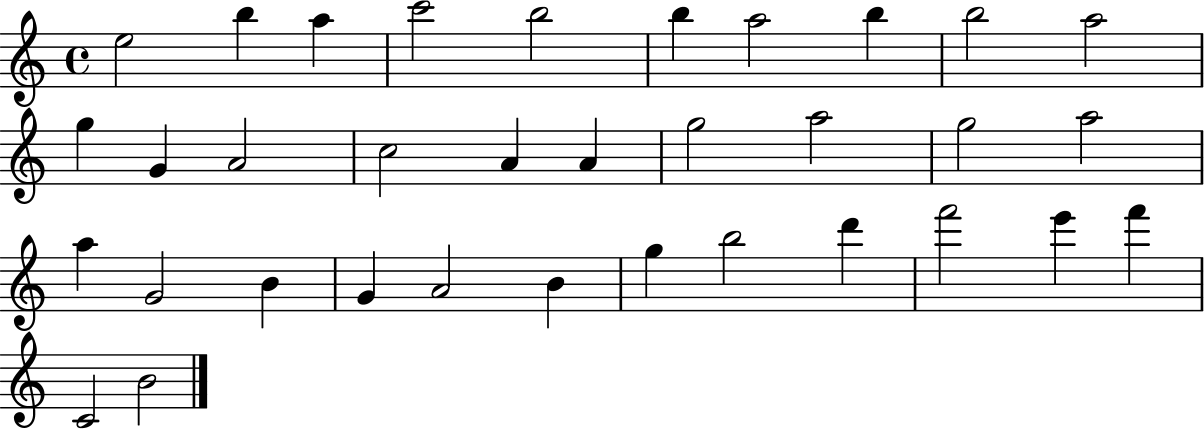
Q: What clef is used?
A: treble